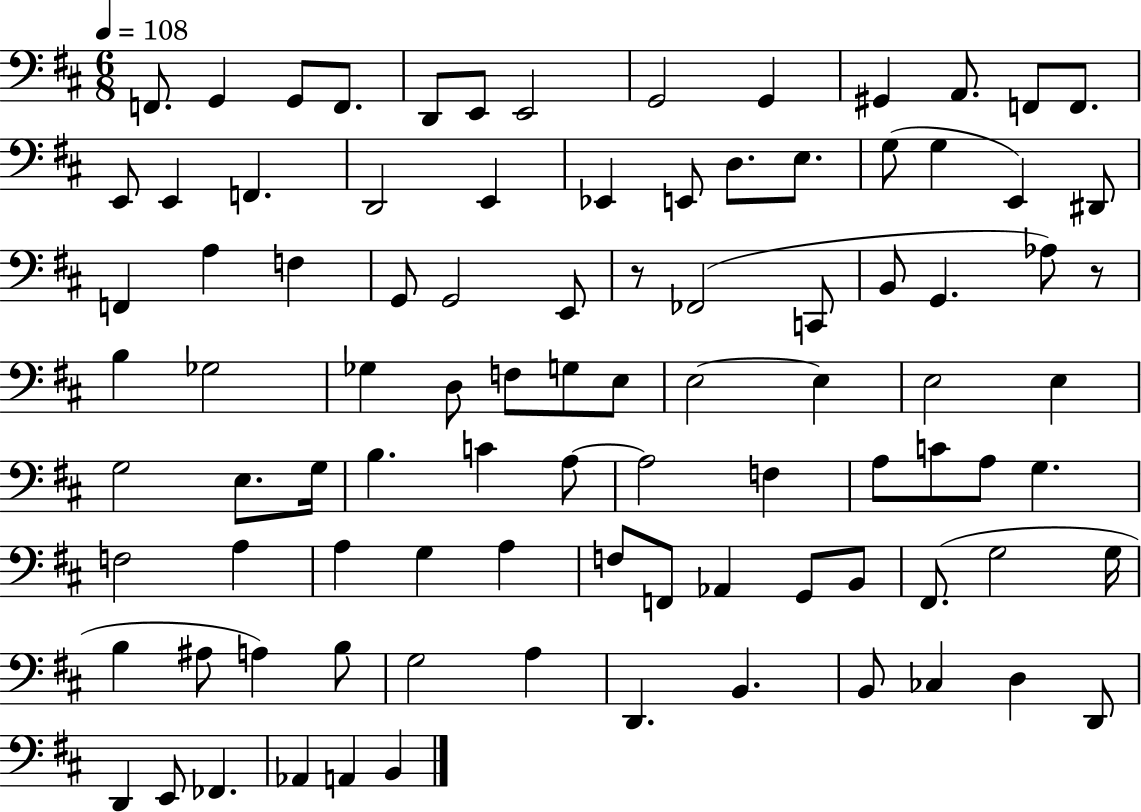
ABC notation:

X:1
T:
M:6/8
L:1/8
Q:1/4=108
K:D clef=bass
=F,,3/2 G,,2 G,, =F,,3/2 | D,, E,, E,,4 | G,,4 G,,2 | ^G,,2 A,,3/2 =F,, =F,,3/2 |
E,, E,,2 =F,,3 | D,,4 E,,2 | _E,,2 =E,, D,3/2 =E,3/2 | (G, G,2 E,,2) ^D,, |
=F,,2 A,2 =F,2 | G,, G,,4 E,, | z (_F,,4 =C,, | B,, G,,3 _A,) z |
B,2 _G,4 | _G,2 D, =F, =G, E, | E,4- E,2 | E,4 E,2 |
G,4 E,3/2 G,/2 | B,3 =C2 A,- | A,4 =F,2 | A, =C A, G,3 |
=F,4 A,2 | A,2 G,2 A,2 | =F, =F,, _A,,2 G,, B,, | (F,,3/2 G,4 G,/2 |
B,2 ^A, =A,2) B, | G,4 A,2 | D,,3 B,,3 | B,, _C,2 D,2 D,, |
D,,2 E,, _F,,3 | _A,,2 =A,,2 B,,2 |]